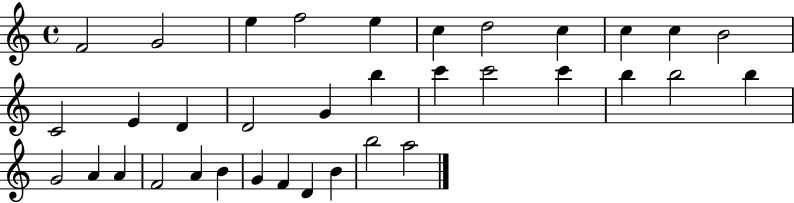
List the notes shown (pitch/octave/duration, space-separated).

F4/h G4/h E5/q F5/h E5/q C5/q D5/h C5/q C5/q C5/q B4/h C4/h E4/q D4/q D4/h G4/q B5/q C6/q C6/h C6/q B5/q B5/h B5/q G4/h A4/q A4/q F4/h A4/q B4/q G4/q F4/q D4/q B4/q B5/h A5/h